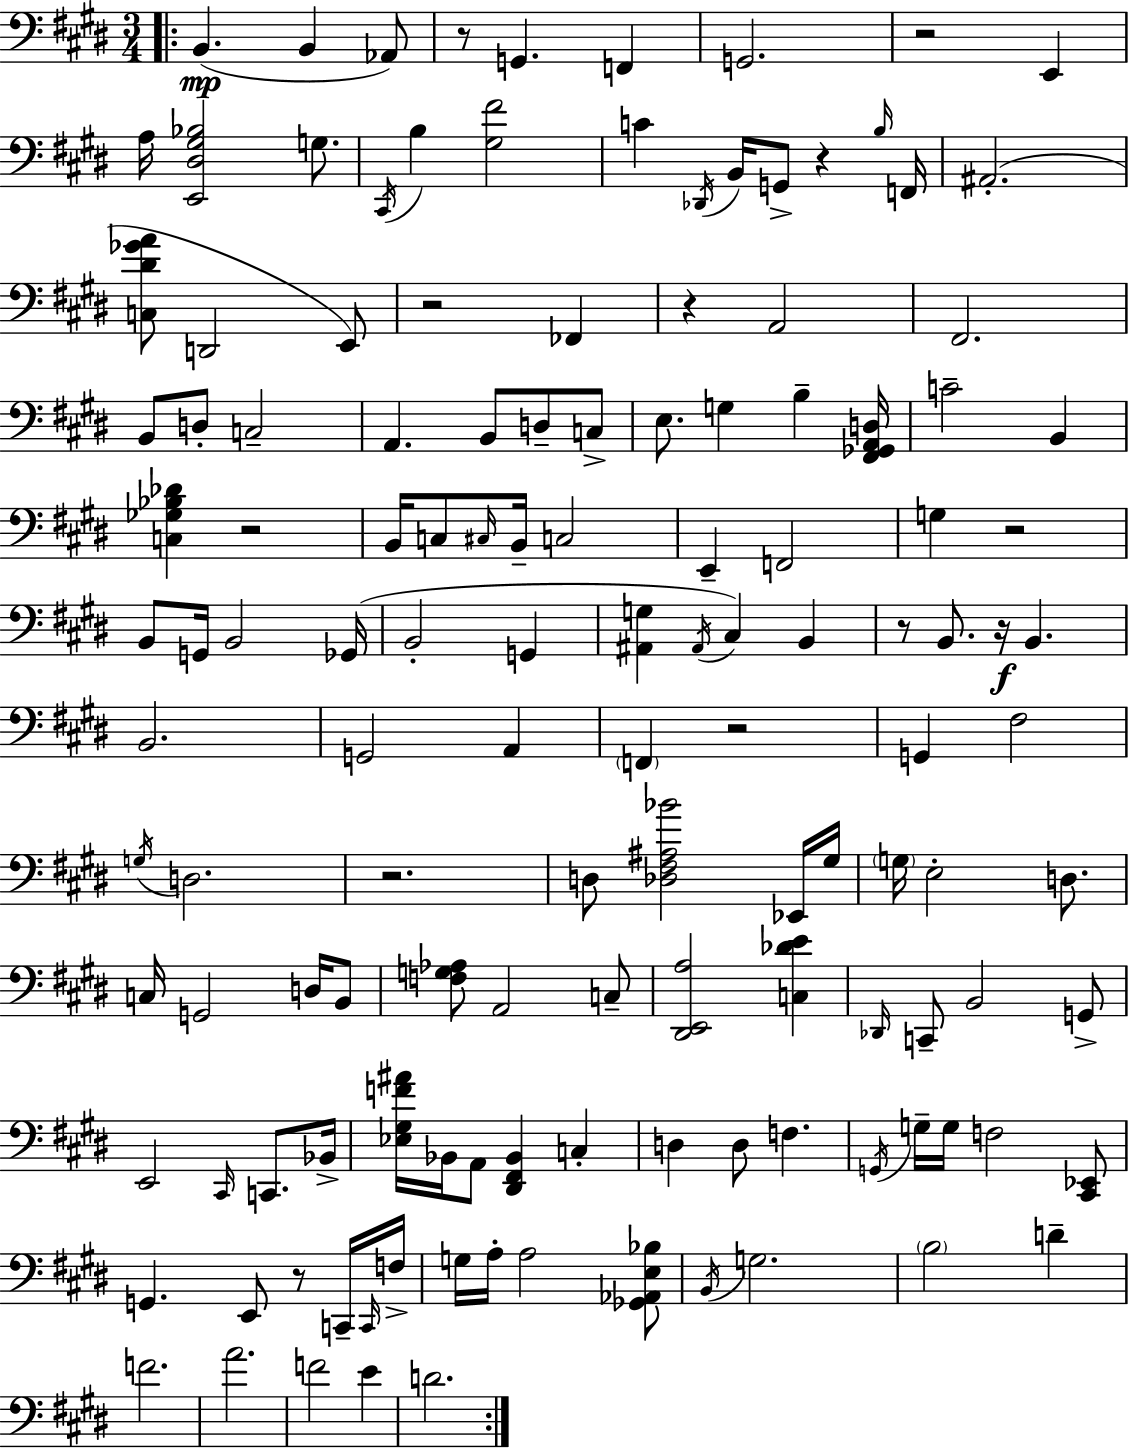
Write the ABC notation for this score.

X:1
T:
M:3/4
L:1/8
K:E clef=bass
|: (!mp!B,,3 B,,2 _A,,) | z =G,,3 =F,,2 | =G,,6 | z4 E,,2 |
A,/2 [E,,D,G,_B,]4 =G,3/2 | {/C,,/2} B,2 [G,F]4 | =C2 {/_D,,/2} B,,/2 !accent!=G,, z2 {B,/2} =F,,/2 | (.^A,,6 |
[=C,D_GA] =D,,4 E,,) | z4 _F,,2 | z2 A,,4 | F,,6 |
B,, .=D, !tenuto!=C,4 | A,,3 B,, !tenuto!=D, !accent!=C, | E,3/2 =G,2 !tenuto!B,2 [F,,_G,,A,,=D,]/2 | !tenuto!=C4 B,,2 |
[=C,_G,_B,_D]2 z4 | B,,/2 =C, {^C,/2} !tenuto!B,,/2 =C,4 | !tenuto!E,,2 =F,,4 | =G,2 z4 |
B,, =G,,/2 B,,4 (_G,,/2 | .B,,4 =G,,2 | [^A,,=G,]2 {/^A,,/2} C,2) B,,2 | z B,,3/2 !f!z/2 B,,3 |
B,,6 | =G,,4 A,,2 | =F,,2 z4 | =G,,2 F,4 |
{/=G,/2} =D,6 | z6 | =D, [_D,F,^A,_B]4 _E,,/2 G,/2 | =G,/2 .E,4 =D,3/2 |
=C,/2 =G,,4 =D,/2 B,, | [=F,=G,_A,] =A,,4 !tenuto!=C, | [D,,E,,A,]4 [=C,_DE]2 | {_D,,/2} !tenuto!=C,, B,,4 !accent!=G,, |
E,,4 {C,,/2} =C,,3/2 !accent!_B,,/2 | [_E,G,=F^A]/2 _B,,/2 =A,, [D,,^F,,_B,,]2 .=C,2 | =D,2 =D, =F,3 | {/=G,,/2} !tenuto!=G,/2 =G,/2 =F,4 [C,,_E,,] |
=G,,3 E,, z !tenuto!=C,,/2 {=C,,/2} !accent!=F,/2 | =G,/2 .A,/2 A,4 [_G,,_A,,E,_B,] | {/B,,/2} =G,6 | B,4 !tenuto!=D2 |
=F6 | A6 | =F4 E2 | =D6 :|